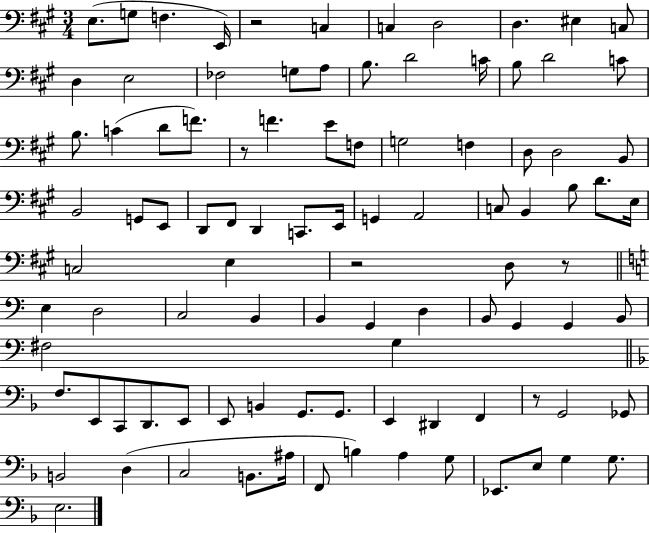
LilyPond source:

{
  \clef bass
  \numericTimeSignature
  \time 3/4
  \key a \major
  e8.( g8 f4. e,16) | r2 c4 | c4 d2 | d4. eis4 c8 | \break d4 e2 | fes2 g8 a8 | b8. d'2 c'16 | b8 d'2 c'8 | \break b8. c'4( d'8 f'8.) | r8 f'4. e'8 f8 | g2 f4 | d8 d2 b,8 | \break b,2 g,8 e,8 | d,8 fis,8 d,4 c,8. e,16 | g,4 a,2 | c8 b,4 b8 d'8. e16 | \break c2 e4 | r2 d8 r8 | \bar "||" \break \key c \major e4 d2 | c2 b,4 | b,4 g,4 d4 | b,8 g,4 g,4 b,8 | \break fis2 g4 | \bar "||" \break \key d \minor f8. e,8 c,8 d,8. e,8 | e,8 b,4 g,8. g,8. | e,4 dis,4 f,4 | r8 g,2 ges,8 | \break b,2 d4( | c2 b,8. ais16 | f,8 b4) a4 g8 | ees,8. e8 g4 g8. | \break e2. | \bar "|."
}